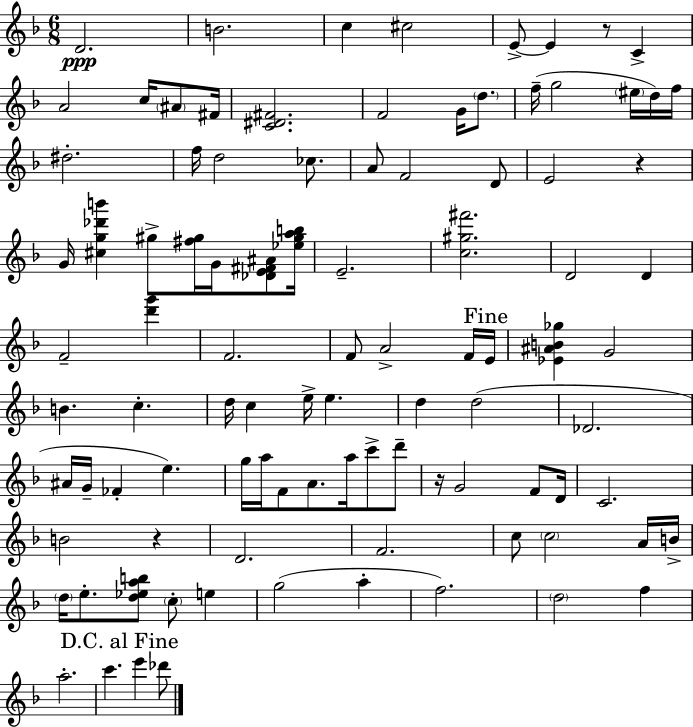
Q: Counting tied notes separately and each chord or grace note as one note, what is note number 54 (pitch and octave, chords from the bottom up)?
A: E5